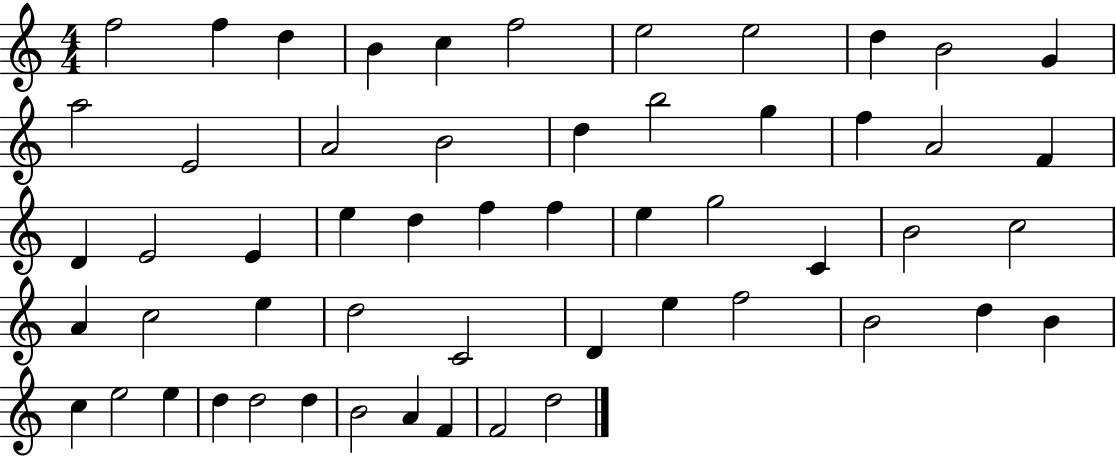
F5/h F5/q D5/q B4/q C5/q F5/h E5/h E5/h D5/q B4/h G4/q A5/h E4/h A4/h B4/h D5/q B5/h G5/q F5/q A4/h F4/q D4/q E4/h E4/q E5/q D5/q F5/q F5/q E5/q G5/h C4/q B4/h C5/h A4/q C5/h E5/q D5/h C4/h D4/q E5/q F5/h B4/h D5/q B4/q C5/q E5/h E5/q D5/q D5/h D5/q B4/h A4/q F4/q F4/h D5/h